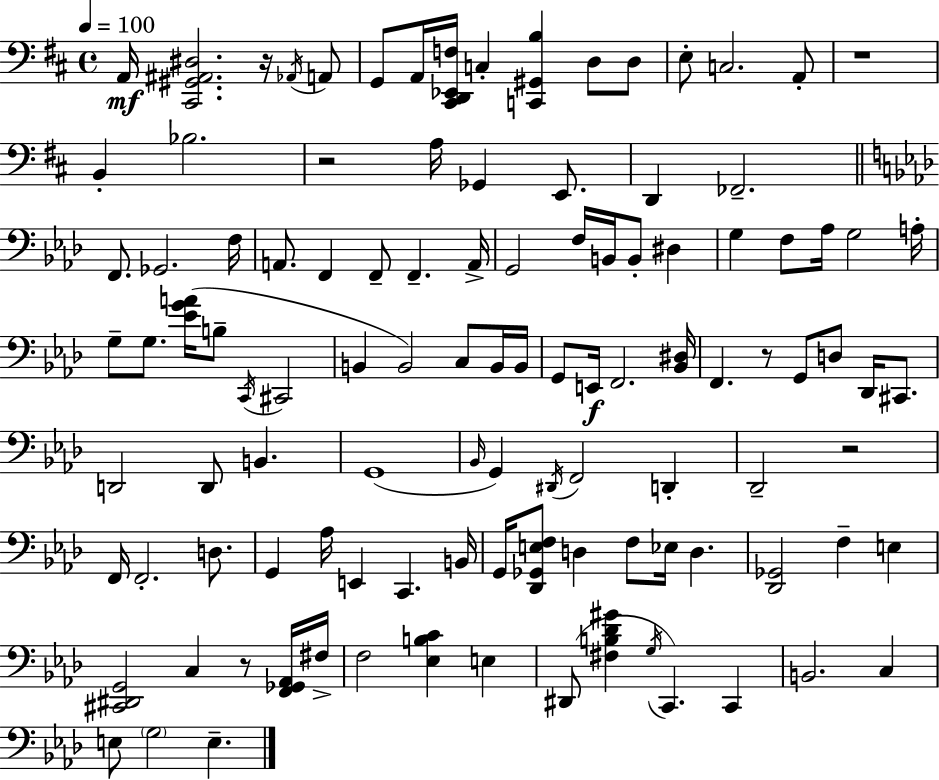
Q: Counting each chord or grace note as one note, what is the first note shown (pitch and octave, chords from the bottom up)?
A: A2